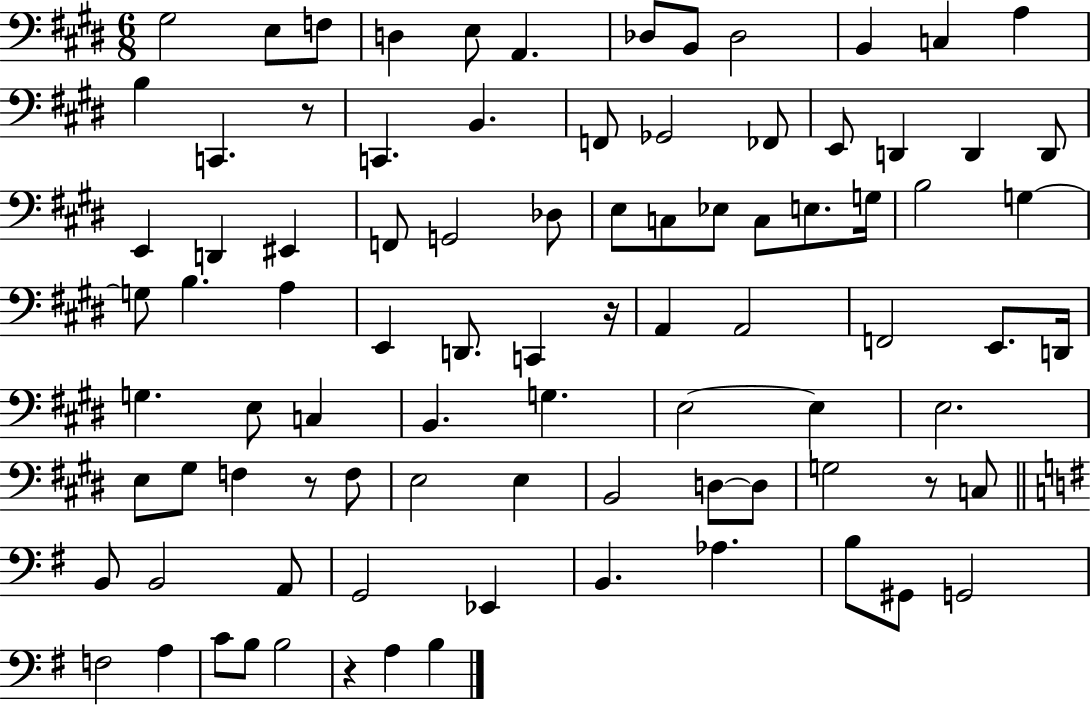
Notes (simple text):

G#3/h E3/e F3/e D3/q E3/e A2/q. Db3/e B2/e Db3/h B2/q C3/q A3/q B3/q C2/q. R/e C2/q. B2/q. F2/e Gb2/h Fb2/e E2/e D2/q D2/q D2/e E2/q D2/q E#2/q F2/e G2/h Db3/e E3/e C3/e Eb3/e C3/e E3/e. G3/s B3/h G3/q G3/e B3/q. A3/q E2/q D2/e. C2/q R/s A2/q A2/h F2/h E2/e. D2/s G3/q. E3/e C3/q B2/q. G3/q. E3/h E3/q E3/h. E3/e G#3/e F3/q R/e F3/e E3/h E3/q B2/h D3/e D3/e G3/h R/e C3/e B2/e B2/h A2/e G2/h Eb2/q B2/q. Ab3/q. B3/e G#2/e G2/h F3/h A3/q C4/e B3/e B3/h R/q A3/q B3/q